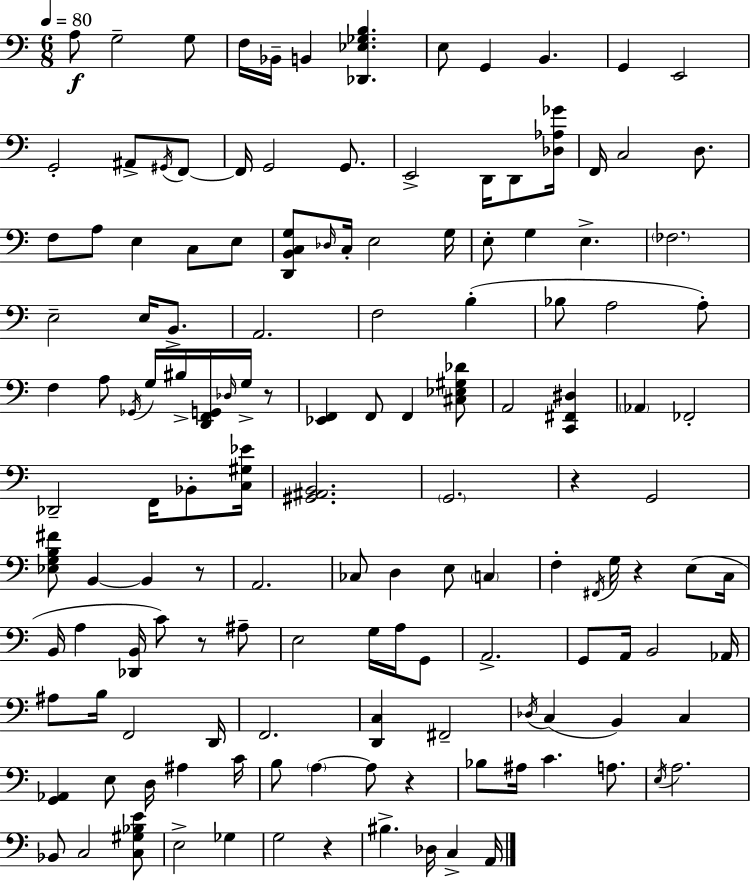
A3/e G3/h G3/e F3/s Bb2/s B2/q [Db2,Eb3,Gb3,B3]/q. E3/e G2/q B2/q. G2/q E2/h G2/h A#2/e {G#2/s} F2/e F2/s G2/h G2/e. E2/h D2/s D2/e [Db3,Ab3,Gb4]/s F2/s C3/h D3/e. F3/e A3/e E3/q C3/e E3/e [D2,B2,C3,G3]/e {Db3/s} C3/s E3/h G3/s E3/e G3/q E3/q. Fb3/h. E3/h E3/s B2/e. A2/h. F3/h B3/q Bb3/e A3/h A3/e F3/q A3/e {Gb2/s} G3/s B#3/s [D2,F2,G2]/s {Db3/s} G3/s R/e [Eb2,F2]/q F2/e F2/q [C#3,Eb3,G#3,Db4]/e A2/h [C2,F#2,D#3]/q Ab2/q Fb2/h Db2/h F2/s Bb2/e [C3,G#3,Eb4]/s [G#2,A#2,B2]/h. G2/h. R/q G2/h [Eb3,G3,B3,F#4]/e B2/q B2/q R/e A2/h. Cb3/e D3/q E3/e C3/q F3/q {F#2/s} G3/s R/q E3/e C3/s B2/s A3/q [Db2,B2]/s C4/e R/e A#3/e E3/h G3/s A3/s G2/e A2/h. G2/e A2/s B2/h Ab2/s A#3/e B3/s F2/h D2/s F2/h. [D2,C3]/q F#2/h {Db3/s} C3/q B2/q C3/q [G2,Ab2]/q E3/e D3/s A#3/q C4/s B3/e A3/q A3/e R/q Bb3/e A#3/s C4/q. A3/e. {E3/s} A3/h. Bb2/e C3/h [C3,G#3,Bb3,E4]/e E3/h Gb3/q G3/h R/q B#3/q. Db3/s C3/q A2/s